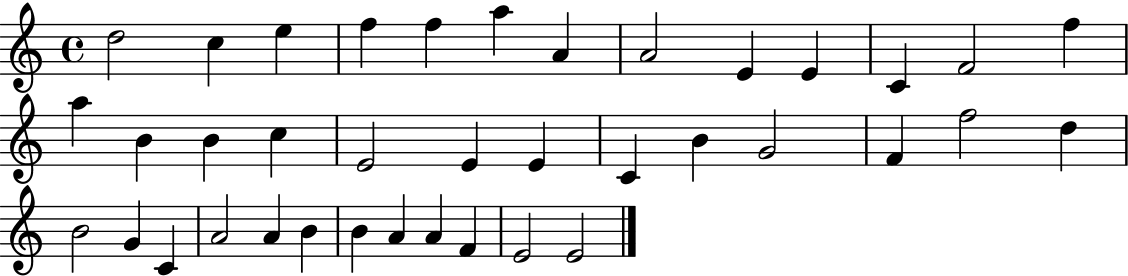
D5/h C5/q E5/q F5/q F5/q A5/q A4/q A4/h E4/q E4/q C4/q F4/h F5/q A5/q B4/q B4/q C5/q E4/h E4/q E4/q C4/q B4/q G4/h F4/q F5/h D5/q B4/h G4/q C4/q A4/h A4/q B4/q B4/q A4/q A4/q F4/q E4/h E4/h